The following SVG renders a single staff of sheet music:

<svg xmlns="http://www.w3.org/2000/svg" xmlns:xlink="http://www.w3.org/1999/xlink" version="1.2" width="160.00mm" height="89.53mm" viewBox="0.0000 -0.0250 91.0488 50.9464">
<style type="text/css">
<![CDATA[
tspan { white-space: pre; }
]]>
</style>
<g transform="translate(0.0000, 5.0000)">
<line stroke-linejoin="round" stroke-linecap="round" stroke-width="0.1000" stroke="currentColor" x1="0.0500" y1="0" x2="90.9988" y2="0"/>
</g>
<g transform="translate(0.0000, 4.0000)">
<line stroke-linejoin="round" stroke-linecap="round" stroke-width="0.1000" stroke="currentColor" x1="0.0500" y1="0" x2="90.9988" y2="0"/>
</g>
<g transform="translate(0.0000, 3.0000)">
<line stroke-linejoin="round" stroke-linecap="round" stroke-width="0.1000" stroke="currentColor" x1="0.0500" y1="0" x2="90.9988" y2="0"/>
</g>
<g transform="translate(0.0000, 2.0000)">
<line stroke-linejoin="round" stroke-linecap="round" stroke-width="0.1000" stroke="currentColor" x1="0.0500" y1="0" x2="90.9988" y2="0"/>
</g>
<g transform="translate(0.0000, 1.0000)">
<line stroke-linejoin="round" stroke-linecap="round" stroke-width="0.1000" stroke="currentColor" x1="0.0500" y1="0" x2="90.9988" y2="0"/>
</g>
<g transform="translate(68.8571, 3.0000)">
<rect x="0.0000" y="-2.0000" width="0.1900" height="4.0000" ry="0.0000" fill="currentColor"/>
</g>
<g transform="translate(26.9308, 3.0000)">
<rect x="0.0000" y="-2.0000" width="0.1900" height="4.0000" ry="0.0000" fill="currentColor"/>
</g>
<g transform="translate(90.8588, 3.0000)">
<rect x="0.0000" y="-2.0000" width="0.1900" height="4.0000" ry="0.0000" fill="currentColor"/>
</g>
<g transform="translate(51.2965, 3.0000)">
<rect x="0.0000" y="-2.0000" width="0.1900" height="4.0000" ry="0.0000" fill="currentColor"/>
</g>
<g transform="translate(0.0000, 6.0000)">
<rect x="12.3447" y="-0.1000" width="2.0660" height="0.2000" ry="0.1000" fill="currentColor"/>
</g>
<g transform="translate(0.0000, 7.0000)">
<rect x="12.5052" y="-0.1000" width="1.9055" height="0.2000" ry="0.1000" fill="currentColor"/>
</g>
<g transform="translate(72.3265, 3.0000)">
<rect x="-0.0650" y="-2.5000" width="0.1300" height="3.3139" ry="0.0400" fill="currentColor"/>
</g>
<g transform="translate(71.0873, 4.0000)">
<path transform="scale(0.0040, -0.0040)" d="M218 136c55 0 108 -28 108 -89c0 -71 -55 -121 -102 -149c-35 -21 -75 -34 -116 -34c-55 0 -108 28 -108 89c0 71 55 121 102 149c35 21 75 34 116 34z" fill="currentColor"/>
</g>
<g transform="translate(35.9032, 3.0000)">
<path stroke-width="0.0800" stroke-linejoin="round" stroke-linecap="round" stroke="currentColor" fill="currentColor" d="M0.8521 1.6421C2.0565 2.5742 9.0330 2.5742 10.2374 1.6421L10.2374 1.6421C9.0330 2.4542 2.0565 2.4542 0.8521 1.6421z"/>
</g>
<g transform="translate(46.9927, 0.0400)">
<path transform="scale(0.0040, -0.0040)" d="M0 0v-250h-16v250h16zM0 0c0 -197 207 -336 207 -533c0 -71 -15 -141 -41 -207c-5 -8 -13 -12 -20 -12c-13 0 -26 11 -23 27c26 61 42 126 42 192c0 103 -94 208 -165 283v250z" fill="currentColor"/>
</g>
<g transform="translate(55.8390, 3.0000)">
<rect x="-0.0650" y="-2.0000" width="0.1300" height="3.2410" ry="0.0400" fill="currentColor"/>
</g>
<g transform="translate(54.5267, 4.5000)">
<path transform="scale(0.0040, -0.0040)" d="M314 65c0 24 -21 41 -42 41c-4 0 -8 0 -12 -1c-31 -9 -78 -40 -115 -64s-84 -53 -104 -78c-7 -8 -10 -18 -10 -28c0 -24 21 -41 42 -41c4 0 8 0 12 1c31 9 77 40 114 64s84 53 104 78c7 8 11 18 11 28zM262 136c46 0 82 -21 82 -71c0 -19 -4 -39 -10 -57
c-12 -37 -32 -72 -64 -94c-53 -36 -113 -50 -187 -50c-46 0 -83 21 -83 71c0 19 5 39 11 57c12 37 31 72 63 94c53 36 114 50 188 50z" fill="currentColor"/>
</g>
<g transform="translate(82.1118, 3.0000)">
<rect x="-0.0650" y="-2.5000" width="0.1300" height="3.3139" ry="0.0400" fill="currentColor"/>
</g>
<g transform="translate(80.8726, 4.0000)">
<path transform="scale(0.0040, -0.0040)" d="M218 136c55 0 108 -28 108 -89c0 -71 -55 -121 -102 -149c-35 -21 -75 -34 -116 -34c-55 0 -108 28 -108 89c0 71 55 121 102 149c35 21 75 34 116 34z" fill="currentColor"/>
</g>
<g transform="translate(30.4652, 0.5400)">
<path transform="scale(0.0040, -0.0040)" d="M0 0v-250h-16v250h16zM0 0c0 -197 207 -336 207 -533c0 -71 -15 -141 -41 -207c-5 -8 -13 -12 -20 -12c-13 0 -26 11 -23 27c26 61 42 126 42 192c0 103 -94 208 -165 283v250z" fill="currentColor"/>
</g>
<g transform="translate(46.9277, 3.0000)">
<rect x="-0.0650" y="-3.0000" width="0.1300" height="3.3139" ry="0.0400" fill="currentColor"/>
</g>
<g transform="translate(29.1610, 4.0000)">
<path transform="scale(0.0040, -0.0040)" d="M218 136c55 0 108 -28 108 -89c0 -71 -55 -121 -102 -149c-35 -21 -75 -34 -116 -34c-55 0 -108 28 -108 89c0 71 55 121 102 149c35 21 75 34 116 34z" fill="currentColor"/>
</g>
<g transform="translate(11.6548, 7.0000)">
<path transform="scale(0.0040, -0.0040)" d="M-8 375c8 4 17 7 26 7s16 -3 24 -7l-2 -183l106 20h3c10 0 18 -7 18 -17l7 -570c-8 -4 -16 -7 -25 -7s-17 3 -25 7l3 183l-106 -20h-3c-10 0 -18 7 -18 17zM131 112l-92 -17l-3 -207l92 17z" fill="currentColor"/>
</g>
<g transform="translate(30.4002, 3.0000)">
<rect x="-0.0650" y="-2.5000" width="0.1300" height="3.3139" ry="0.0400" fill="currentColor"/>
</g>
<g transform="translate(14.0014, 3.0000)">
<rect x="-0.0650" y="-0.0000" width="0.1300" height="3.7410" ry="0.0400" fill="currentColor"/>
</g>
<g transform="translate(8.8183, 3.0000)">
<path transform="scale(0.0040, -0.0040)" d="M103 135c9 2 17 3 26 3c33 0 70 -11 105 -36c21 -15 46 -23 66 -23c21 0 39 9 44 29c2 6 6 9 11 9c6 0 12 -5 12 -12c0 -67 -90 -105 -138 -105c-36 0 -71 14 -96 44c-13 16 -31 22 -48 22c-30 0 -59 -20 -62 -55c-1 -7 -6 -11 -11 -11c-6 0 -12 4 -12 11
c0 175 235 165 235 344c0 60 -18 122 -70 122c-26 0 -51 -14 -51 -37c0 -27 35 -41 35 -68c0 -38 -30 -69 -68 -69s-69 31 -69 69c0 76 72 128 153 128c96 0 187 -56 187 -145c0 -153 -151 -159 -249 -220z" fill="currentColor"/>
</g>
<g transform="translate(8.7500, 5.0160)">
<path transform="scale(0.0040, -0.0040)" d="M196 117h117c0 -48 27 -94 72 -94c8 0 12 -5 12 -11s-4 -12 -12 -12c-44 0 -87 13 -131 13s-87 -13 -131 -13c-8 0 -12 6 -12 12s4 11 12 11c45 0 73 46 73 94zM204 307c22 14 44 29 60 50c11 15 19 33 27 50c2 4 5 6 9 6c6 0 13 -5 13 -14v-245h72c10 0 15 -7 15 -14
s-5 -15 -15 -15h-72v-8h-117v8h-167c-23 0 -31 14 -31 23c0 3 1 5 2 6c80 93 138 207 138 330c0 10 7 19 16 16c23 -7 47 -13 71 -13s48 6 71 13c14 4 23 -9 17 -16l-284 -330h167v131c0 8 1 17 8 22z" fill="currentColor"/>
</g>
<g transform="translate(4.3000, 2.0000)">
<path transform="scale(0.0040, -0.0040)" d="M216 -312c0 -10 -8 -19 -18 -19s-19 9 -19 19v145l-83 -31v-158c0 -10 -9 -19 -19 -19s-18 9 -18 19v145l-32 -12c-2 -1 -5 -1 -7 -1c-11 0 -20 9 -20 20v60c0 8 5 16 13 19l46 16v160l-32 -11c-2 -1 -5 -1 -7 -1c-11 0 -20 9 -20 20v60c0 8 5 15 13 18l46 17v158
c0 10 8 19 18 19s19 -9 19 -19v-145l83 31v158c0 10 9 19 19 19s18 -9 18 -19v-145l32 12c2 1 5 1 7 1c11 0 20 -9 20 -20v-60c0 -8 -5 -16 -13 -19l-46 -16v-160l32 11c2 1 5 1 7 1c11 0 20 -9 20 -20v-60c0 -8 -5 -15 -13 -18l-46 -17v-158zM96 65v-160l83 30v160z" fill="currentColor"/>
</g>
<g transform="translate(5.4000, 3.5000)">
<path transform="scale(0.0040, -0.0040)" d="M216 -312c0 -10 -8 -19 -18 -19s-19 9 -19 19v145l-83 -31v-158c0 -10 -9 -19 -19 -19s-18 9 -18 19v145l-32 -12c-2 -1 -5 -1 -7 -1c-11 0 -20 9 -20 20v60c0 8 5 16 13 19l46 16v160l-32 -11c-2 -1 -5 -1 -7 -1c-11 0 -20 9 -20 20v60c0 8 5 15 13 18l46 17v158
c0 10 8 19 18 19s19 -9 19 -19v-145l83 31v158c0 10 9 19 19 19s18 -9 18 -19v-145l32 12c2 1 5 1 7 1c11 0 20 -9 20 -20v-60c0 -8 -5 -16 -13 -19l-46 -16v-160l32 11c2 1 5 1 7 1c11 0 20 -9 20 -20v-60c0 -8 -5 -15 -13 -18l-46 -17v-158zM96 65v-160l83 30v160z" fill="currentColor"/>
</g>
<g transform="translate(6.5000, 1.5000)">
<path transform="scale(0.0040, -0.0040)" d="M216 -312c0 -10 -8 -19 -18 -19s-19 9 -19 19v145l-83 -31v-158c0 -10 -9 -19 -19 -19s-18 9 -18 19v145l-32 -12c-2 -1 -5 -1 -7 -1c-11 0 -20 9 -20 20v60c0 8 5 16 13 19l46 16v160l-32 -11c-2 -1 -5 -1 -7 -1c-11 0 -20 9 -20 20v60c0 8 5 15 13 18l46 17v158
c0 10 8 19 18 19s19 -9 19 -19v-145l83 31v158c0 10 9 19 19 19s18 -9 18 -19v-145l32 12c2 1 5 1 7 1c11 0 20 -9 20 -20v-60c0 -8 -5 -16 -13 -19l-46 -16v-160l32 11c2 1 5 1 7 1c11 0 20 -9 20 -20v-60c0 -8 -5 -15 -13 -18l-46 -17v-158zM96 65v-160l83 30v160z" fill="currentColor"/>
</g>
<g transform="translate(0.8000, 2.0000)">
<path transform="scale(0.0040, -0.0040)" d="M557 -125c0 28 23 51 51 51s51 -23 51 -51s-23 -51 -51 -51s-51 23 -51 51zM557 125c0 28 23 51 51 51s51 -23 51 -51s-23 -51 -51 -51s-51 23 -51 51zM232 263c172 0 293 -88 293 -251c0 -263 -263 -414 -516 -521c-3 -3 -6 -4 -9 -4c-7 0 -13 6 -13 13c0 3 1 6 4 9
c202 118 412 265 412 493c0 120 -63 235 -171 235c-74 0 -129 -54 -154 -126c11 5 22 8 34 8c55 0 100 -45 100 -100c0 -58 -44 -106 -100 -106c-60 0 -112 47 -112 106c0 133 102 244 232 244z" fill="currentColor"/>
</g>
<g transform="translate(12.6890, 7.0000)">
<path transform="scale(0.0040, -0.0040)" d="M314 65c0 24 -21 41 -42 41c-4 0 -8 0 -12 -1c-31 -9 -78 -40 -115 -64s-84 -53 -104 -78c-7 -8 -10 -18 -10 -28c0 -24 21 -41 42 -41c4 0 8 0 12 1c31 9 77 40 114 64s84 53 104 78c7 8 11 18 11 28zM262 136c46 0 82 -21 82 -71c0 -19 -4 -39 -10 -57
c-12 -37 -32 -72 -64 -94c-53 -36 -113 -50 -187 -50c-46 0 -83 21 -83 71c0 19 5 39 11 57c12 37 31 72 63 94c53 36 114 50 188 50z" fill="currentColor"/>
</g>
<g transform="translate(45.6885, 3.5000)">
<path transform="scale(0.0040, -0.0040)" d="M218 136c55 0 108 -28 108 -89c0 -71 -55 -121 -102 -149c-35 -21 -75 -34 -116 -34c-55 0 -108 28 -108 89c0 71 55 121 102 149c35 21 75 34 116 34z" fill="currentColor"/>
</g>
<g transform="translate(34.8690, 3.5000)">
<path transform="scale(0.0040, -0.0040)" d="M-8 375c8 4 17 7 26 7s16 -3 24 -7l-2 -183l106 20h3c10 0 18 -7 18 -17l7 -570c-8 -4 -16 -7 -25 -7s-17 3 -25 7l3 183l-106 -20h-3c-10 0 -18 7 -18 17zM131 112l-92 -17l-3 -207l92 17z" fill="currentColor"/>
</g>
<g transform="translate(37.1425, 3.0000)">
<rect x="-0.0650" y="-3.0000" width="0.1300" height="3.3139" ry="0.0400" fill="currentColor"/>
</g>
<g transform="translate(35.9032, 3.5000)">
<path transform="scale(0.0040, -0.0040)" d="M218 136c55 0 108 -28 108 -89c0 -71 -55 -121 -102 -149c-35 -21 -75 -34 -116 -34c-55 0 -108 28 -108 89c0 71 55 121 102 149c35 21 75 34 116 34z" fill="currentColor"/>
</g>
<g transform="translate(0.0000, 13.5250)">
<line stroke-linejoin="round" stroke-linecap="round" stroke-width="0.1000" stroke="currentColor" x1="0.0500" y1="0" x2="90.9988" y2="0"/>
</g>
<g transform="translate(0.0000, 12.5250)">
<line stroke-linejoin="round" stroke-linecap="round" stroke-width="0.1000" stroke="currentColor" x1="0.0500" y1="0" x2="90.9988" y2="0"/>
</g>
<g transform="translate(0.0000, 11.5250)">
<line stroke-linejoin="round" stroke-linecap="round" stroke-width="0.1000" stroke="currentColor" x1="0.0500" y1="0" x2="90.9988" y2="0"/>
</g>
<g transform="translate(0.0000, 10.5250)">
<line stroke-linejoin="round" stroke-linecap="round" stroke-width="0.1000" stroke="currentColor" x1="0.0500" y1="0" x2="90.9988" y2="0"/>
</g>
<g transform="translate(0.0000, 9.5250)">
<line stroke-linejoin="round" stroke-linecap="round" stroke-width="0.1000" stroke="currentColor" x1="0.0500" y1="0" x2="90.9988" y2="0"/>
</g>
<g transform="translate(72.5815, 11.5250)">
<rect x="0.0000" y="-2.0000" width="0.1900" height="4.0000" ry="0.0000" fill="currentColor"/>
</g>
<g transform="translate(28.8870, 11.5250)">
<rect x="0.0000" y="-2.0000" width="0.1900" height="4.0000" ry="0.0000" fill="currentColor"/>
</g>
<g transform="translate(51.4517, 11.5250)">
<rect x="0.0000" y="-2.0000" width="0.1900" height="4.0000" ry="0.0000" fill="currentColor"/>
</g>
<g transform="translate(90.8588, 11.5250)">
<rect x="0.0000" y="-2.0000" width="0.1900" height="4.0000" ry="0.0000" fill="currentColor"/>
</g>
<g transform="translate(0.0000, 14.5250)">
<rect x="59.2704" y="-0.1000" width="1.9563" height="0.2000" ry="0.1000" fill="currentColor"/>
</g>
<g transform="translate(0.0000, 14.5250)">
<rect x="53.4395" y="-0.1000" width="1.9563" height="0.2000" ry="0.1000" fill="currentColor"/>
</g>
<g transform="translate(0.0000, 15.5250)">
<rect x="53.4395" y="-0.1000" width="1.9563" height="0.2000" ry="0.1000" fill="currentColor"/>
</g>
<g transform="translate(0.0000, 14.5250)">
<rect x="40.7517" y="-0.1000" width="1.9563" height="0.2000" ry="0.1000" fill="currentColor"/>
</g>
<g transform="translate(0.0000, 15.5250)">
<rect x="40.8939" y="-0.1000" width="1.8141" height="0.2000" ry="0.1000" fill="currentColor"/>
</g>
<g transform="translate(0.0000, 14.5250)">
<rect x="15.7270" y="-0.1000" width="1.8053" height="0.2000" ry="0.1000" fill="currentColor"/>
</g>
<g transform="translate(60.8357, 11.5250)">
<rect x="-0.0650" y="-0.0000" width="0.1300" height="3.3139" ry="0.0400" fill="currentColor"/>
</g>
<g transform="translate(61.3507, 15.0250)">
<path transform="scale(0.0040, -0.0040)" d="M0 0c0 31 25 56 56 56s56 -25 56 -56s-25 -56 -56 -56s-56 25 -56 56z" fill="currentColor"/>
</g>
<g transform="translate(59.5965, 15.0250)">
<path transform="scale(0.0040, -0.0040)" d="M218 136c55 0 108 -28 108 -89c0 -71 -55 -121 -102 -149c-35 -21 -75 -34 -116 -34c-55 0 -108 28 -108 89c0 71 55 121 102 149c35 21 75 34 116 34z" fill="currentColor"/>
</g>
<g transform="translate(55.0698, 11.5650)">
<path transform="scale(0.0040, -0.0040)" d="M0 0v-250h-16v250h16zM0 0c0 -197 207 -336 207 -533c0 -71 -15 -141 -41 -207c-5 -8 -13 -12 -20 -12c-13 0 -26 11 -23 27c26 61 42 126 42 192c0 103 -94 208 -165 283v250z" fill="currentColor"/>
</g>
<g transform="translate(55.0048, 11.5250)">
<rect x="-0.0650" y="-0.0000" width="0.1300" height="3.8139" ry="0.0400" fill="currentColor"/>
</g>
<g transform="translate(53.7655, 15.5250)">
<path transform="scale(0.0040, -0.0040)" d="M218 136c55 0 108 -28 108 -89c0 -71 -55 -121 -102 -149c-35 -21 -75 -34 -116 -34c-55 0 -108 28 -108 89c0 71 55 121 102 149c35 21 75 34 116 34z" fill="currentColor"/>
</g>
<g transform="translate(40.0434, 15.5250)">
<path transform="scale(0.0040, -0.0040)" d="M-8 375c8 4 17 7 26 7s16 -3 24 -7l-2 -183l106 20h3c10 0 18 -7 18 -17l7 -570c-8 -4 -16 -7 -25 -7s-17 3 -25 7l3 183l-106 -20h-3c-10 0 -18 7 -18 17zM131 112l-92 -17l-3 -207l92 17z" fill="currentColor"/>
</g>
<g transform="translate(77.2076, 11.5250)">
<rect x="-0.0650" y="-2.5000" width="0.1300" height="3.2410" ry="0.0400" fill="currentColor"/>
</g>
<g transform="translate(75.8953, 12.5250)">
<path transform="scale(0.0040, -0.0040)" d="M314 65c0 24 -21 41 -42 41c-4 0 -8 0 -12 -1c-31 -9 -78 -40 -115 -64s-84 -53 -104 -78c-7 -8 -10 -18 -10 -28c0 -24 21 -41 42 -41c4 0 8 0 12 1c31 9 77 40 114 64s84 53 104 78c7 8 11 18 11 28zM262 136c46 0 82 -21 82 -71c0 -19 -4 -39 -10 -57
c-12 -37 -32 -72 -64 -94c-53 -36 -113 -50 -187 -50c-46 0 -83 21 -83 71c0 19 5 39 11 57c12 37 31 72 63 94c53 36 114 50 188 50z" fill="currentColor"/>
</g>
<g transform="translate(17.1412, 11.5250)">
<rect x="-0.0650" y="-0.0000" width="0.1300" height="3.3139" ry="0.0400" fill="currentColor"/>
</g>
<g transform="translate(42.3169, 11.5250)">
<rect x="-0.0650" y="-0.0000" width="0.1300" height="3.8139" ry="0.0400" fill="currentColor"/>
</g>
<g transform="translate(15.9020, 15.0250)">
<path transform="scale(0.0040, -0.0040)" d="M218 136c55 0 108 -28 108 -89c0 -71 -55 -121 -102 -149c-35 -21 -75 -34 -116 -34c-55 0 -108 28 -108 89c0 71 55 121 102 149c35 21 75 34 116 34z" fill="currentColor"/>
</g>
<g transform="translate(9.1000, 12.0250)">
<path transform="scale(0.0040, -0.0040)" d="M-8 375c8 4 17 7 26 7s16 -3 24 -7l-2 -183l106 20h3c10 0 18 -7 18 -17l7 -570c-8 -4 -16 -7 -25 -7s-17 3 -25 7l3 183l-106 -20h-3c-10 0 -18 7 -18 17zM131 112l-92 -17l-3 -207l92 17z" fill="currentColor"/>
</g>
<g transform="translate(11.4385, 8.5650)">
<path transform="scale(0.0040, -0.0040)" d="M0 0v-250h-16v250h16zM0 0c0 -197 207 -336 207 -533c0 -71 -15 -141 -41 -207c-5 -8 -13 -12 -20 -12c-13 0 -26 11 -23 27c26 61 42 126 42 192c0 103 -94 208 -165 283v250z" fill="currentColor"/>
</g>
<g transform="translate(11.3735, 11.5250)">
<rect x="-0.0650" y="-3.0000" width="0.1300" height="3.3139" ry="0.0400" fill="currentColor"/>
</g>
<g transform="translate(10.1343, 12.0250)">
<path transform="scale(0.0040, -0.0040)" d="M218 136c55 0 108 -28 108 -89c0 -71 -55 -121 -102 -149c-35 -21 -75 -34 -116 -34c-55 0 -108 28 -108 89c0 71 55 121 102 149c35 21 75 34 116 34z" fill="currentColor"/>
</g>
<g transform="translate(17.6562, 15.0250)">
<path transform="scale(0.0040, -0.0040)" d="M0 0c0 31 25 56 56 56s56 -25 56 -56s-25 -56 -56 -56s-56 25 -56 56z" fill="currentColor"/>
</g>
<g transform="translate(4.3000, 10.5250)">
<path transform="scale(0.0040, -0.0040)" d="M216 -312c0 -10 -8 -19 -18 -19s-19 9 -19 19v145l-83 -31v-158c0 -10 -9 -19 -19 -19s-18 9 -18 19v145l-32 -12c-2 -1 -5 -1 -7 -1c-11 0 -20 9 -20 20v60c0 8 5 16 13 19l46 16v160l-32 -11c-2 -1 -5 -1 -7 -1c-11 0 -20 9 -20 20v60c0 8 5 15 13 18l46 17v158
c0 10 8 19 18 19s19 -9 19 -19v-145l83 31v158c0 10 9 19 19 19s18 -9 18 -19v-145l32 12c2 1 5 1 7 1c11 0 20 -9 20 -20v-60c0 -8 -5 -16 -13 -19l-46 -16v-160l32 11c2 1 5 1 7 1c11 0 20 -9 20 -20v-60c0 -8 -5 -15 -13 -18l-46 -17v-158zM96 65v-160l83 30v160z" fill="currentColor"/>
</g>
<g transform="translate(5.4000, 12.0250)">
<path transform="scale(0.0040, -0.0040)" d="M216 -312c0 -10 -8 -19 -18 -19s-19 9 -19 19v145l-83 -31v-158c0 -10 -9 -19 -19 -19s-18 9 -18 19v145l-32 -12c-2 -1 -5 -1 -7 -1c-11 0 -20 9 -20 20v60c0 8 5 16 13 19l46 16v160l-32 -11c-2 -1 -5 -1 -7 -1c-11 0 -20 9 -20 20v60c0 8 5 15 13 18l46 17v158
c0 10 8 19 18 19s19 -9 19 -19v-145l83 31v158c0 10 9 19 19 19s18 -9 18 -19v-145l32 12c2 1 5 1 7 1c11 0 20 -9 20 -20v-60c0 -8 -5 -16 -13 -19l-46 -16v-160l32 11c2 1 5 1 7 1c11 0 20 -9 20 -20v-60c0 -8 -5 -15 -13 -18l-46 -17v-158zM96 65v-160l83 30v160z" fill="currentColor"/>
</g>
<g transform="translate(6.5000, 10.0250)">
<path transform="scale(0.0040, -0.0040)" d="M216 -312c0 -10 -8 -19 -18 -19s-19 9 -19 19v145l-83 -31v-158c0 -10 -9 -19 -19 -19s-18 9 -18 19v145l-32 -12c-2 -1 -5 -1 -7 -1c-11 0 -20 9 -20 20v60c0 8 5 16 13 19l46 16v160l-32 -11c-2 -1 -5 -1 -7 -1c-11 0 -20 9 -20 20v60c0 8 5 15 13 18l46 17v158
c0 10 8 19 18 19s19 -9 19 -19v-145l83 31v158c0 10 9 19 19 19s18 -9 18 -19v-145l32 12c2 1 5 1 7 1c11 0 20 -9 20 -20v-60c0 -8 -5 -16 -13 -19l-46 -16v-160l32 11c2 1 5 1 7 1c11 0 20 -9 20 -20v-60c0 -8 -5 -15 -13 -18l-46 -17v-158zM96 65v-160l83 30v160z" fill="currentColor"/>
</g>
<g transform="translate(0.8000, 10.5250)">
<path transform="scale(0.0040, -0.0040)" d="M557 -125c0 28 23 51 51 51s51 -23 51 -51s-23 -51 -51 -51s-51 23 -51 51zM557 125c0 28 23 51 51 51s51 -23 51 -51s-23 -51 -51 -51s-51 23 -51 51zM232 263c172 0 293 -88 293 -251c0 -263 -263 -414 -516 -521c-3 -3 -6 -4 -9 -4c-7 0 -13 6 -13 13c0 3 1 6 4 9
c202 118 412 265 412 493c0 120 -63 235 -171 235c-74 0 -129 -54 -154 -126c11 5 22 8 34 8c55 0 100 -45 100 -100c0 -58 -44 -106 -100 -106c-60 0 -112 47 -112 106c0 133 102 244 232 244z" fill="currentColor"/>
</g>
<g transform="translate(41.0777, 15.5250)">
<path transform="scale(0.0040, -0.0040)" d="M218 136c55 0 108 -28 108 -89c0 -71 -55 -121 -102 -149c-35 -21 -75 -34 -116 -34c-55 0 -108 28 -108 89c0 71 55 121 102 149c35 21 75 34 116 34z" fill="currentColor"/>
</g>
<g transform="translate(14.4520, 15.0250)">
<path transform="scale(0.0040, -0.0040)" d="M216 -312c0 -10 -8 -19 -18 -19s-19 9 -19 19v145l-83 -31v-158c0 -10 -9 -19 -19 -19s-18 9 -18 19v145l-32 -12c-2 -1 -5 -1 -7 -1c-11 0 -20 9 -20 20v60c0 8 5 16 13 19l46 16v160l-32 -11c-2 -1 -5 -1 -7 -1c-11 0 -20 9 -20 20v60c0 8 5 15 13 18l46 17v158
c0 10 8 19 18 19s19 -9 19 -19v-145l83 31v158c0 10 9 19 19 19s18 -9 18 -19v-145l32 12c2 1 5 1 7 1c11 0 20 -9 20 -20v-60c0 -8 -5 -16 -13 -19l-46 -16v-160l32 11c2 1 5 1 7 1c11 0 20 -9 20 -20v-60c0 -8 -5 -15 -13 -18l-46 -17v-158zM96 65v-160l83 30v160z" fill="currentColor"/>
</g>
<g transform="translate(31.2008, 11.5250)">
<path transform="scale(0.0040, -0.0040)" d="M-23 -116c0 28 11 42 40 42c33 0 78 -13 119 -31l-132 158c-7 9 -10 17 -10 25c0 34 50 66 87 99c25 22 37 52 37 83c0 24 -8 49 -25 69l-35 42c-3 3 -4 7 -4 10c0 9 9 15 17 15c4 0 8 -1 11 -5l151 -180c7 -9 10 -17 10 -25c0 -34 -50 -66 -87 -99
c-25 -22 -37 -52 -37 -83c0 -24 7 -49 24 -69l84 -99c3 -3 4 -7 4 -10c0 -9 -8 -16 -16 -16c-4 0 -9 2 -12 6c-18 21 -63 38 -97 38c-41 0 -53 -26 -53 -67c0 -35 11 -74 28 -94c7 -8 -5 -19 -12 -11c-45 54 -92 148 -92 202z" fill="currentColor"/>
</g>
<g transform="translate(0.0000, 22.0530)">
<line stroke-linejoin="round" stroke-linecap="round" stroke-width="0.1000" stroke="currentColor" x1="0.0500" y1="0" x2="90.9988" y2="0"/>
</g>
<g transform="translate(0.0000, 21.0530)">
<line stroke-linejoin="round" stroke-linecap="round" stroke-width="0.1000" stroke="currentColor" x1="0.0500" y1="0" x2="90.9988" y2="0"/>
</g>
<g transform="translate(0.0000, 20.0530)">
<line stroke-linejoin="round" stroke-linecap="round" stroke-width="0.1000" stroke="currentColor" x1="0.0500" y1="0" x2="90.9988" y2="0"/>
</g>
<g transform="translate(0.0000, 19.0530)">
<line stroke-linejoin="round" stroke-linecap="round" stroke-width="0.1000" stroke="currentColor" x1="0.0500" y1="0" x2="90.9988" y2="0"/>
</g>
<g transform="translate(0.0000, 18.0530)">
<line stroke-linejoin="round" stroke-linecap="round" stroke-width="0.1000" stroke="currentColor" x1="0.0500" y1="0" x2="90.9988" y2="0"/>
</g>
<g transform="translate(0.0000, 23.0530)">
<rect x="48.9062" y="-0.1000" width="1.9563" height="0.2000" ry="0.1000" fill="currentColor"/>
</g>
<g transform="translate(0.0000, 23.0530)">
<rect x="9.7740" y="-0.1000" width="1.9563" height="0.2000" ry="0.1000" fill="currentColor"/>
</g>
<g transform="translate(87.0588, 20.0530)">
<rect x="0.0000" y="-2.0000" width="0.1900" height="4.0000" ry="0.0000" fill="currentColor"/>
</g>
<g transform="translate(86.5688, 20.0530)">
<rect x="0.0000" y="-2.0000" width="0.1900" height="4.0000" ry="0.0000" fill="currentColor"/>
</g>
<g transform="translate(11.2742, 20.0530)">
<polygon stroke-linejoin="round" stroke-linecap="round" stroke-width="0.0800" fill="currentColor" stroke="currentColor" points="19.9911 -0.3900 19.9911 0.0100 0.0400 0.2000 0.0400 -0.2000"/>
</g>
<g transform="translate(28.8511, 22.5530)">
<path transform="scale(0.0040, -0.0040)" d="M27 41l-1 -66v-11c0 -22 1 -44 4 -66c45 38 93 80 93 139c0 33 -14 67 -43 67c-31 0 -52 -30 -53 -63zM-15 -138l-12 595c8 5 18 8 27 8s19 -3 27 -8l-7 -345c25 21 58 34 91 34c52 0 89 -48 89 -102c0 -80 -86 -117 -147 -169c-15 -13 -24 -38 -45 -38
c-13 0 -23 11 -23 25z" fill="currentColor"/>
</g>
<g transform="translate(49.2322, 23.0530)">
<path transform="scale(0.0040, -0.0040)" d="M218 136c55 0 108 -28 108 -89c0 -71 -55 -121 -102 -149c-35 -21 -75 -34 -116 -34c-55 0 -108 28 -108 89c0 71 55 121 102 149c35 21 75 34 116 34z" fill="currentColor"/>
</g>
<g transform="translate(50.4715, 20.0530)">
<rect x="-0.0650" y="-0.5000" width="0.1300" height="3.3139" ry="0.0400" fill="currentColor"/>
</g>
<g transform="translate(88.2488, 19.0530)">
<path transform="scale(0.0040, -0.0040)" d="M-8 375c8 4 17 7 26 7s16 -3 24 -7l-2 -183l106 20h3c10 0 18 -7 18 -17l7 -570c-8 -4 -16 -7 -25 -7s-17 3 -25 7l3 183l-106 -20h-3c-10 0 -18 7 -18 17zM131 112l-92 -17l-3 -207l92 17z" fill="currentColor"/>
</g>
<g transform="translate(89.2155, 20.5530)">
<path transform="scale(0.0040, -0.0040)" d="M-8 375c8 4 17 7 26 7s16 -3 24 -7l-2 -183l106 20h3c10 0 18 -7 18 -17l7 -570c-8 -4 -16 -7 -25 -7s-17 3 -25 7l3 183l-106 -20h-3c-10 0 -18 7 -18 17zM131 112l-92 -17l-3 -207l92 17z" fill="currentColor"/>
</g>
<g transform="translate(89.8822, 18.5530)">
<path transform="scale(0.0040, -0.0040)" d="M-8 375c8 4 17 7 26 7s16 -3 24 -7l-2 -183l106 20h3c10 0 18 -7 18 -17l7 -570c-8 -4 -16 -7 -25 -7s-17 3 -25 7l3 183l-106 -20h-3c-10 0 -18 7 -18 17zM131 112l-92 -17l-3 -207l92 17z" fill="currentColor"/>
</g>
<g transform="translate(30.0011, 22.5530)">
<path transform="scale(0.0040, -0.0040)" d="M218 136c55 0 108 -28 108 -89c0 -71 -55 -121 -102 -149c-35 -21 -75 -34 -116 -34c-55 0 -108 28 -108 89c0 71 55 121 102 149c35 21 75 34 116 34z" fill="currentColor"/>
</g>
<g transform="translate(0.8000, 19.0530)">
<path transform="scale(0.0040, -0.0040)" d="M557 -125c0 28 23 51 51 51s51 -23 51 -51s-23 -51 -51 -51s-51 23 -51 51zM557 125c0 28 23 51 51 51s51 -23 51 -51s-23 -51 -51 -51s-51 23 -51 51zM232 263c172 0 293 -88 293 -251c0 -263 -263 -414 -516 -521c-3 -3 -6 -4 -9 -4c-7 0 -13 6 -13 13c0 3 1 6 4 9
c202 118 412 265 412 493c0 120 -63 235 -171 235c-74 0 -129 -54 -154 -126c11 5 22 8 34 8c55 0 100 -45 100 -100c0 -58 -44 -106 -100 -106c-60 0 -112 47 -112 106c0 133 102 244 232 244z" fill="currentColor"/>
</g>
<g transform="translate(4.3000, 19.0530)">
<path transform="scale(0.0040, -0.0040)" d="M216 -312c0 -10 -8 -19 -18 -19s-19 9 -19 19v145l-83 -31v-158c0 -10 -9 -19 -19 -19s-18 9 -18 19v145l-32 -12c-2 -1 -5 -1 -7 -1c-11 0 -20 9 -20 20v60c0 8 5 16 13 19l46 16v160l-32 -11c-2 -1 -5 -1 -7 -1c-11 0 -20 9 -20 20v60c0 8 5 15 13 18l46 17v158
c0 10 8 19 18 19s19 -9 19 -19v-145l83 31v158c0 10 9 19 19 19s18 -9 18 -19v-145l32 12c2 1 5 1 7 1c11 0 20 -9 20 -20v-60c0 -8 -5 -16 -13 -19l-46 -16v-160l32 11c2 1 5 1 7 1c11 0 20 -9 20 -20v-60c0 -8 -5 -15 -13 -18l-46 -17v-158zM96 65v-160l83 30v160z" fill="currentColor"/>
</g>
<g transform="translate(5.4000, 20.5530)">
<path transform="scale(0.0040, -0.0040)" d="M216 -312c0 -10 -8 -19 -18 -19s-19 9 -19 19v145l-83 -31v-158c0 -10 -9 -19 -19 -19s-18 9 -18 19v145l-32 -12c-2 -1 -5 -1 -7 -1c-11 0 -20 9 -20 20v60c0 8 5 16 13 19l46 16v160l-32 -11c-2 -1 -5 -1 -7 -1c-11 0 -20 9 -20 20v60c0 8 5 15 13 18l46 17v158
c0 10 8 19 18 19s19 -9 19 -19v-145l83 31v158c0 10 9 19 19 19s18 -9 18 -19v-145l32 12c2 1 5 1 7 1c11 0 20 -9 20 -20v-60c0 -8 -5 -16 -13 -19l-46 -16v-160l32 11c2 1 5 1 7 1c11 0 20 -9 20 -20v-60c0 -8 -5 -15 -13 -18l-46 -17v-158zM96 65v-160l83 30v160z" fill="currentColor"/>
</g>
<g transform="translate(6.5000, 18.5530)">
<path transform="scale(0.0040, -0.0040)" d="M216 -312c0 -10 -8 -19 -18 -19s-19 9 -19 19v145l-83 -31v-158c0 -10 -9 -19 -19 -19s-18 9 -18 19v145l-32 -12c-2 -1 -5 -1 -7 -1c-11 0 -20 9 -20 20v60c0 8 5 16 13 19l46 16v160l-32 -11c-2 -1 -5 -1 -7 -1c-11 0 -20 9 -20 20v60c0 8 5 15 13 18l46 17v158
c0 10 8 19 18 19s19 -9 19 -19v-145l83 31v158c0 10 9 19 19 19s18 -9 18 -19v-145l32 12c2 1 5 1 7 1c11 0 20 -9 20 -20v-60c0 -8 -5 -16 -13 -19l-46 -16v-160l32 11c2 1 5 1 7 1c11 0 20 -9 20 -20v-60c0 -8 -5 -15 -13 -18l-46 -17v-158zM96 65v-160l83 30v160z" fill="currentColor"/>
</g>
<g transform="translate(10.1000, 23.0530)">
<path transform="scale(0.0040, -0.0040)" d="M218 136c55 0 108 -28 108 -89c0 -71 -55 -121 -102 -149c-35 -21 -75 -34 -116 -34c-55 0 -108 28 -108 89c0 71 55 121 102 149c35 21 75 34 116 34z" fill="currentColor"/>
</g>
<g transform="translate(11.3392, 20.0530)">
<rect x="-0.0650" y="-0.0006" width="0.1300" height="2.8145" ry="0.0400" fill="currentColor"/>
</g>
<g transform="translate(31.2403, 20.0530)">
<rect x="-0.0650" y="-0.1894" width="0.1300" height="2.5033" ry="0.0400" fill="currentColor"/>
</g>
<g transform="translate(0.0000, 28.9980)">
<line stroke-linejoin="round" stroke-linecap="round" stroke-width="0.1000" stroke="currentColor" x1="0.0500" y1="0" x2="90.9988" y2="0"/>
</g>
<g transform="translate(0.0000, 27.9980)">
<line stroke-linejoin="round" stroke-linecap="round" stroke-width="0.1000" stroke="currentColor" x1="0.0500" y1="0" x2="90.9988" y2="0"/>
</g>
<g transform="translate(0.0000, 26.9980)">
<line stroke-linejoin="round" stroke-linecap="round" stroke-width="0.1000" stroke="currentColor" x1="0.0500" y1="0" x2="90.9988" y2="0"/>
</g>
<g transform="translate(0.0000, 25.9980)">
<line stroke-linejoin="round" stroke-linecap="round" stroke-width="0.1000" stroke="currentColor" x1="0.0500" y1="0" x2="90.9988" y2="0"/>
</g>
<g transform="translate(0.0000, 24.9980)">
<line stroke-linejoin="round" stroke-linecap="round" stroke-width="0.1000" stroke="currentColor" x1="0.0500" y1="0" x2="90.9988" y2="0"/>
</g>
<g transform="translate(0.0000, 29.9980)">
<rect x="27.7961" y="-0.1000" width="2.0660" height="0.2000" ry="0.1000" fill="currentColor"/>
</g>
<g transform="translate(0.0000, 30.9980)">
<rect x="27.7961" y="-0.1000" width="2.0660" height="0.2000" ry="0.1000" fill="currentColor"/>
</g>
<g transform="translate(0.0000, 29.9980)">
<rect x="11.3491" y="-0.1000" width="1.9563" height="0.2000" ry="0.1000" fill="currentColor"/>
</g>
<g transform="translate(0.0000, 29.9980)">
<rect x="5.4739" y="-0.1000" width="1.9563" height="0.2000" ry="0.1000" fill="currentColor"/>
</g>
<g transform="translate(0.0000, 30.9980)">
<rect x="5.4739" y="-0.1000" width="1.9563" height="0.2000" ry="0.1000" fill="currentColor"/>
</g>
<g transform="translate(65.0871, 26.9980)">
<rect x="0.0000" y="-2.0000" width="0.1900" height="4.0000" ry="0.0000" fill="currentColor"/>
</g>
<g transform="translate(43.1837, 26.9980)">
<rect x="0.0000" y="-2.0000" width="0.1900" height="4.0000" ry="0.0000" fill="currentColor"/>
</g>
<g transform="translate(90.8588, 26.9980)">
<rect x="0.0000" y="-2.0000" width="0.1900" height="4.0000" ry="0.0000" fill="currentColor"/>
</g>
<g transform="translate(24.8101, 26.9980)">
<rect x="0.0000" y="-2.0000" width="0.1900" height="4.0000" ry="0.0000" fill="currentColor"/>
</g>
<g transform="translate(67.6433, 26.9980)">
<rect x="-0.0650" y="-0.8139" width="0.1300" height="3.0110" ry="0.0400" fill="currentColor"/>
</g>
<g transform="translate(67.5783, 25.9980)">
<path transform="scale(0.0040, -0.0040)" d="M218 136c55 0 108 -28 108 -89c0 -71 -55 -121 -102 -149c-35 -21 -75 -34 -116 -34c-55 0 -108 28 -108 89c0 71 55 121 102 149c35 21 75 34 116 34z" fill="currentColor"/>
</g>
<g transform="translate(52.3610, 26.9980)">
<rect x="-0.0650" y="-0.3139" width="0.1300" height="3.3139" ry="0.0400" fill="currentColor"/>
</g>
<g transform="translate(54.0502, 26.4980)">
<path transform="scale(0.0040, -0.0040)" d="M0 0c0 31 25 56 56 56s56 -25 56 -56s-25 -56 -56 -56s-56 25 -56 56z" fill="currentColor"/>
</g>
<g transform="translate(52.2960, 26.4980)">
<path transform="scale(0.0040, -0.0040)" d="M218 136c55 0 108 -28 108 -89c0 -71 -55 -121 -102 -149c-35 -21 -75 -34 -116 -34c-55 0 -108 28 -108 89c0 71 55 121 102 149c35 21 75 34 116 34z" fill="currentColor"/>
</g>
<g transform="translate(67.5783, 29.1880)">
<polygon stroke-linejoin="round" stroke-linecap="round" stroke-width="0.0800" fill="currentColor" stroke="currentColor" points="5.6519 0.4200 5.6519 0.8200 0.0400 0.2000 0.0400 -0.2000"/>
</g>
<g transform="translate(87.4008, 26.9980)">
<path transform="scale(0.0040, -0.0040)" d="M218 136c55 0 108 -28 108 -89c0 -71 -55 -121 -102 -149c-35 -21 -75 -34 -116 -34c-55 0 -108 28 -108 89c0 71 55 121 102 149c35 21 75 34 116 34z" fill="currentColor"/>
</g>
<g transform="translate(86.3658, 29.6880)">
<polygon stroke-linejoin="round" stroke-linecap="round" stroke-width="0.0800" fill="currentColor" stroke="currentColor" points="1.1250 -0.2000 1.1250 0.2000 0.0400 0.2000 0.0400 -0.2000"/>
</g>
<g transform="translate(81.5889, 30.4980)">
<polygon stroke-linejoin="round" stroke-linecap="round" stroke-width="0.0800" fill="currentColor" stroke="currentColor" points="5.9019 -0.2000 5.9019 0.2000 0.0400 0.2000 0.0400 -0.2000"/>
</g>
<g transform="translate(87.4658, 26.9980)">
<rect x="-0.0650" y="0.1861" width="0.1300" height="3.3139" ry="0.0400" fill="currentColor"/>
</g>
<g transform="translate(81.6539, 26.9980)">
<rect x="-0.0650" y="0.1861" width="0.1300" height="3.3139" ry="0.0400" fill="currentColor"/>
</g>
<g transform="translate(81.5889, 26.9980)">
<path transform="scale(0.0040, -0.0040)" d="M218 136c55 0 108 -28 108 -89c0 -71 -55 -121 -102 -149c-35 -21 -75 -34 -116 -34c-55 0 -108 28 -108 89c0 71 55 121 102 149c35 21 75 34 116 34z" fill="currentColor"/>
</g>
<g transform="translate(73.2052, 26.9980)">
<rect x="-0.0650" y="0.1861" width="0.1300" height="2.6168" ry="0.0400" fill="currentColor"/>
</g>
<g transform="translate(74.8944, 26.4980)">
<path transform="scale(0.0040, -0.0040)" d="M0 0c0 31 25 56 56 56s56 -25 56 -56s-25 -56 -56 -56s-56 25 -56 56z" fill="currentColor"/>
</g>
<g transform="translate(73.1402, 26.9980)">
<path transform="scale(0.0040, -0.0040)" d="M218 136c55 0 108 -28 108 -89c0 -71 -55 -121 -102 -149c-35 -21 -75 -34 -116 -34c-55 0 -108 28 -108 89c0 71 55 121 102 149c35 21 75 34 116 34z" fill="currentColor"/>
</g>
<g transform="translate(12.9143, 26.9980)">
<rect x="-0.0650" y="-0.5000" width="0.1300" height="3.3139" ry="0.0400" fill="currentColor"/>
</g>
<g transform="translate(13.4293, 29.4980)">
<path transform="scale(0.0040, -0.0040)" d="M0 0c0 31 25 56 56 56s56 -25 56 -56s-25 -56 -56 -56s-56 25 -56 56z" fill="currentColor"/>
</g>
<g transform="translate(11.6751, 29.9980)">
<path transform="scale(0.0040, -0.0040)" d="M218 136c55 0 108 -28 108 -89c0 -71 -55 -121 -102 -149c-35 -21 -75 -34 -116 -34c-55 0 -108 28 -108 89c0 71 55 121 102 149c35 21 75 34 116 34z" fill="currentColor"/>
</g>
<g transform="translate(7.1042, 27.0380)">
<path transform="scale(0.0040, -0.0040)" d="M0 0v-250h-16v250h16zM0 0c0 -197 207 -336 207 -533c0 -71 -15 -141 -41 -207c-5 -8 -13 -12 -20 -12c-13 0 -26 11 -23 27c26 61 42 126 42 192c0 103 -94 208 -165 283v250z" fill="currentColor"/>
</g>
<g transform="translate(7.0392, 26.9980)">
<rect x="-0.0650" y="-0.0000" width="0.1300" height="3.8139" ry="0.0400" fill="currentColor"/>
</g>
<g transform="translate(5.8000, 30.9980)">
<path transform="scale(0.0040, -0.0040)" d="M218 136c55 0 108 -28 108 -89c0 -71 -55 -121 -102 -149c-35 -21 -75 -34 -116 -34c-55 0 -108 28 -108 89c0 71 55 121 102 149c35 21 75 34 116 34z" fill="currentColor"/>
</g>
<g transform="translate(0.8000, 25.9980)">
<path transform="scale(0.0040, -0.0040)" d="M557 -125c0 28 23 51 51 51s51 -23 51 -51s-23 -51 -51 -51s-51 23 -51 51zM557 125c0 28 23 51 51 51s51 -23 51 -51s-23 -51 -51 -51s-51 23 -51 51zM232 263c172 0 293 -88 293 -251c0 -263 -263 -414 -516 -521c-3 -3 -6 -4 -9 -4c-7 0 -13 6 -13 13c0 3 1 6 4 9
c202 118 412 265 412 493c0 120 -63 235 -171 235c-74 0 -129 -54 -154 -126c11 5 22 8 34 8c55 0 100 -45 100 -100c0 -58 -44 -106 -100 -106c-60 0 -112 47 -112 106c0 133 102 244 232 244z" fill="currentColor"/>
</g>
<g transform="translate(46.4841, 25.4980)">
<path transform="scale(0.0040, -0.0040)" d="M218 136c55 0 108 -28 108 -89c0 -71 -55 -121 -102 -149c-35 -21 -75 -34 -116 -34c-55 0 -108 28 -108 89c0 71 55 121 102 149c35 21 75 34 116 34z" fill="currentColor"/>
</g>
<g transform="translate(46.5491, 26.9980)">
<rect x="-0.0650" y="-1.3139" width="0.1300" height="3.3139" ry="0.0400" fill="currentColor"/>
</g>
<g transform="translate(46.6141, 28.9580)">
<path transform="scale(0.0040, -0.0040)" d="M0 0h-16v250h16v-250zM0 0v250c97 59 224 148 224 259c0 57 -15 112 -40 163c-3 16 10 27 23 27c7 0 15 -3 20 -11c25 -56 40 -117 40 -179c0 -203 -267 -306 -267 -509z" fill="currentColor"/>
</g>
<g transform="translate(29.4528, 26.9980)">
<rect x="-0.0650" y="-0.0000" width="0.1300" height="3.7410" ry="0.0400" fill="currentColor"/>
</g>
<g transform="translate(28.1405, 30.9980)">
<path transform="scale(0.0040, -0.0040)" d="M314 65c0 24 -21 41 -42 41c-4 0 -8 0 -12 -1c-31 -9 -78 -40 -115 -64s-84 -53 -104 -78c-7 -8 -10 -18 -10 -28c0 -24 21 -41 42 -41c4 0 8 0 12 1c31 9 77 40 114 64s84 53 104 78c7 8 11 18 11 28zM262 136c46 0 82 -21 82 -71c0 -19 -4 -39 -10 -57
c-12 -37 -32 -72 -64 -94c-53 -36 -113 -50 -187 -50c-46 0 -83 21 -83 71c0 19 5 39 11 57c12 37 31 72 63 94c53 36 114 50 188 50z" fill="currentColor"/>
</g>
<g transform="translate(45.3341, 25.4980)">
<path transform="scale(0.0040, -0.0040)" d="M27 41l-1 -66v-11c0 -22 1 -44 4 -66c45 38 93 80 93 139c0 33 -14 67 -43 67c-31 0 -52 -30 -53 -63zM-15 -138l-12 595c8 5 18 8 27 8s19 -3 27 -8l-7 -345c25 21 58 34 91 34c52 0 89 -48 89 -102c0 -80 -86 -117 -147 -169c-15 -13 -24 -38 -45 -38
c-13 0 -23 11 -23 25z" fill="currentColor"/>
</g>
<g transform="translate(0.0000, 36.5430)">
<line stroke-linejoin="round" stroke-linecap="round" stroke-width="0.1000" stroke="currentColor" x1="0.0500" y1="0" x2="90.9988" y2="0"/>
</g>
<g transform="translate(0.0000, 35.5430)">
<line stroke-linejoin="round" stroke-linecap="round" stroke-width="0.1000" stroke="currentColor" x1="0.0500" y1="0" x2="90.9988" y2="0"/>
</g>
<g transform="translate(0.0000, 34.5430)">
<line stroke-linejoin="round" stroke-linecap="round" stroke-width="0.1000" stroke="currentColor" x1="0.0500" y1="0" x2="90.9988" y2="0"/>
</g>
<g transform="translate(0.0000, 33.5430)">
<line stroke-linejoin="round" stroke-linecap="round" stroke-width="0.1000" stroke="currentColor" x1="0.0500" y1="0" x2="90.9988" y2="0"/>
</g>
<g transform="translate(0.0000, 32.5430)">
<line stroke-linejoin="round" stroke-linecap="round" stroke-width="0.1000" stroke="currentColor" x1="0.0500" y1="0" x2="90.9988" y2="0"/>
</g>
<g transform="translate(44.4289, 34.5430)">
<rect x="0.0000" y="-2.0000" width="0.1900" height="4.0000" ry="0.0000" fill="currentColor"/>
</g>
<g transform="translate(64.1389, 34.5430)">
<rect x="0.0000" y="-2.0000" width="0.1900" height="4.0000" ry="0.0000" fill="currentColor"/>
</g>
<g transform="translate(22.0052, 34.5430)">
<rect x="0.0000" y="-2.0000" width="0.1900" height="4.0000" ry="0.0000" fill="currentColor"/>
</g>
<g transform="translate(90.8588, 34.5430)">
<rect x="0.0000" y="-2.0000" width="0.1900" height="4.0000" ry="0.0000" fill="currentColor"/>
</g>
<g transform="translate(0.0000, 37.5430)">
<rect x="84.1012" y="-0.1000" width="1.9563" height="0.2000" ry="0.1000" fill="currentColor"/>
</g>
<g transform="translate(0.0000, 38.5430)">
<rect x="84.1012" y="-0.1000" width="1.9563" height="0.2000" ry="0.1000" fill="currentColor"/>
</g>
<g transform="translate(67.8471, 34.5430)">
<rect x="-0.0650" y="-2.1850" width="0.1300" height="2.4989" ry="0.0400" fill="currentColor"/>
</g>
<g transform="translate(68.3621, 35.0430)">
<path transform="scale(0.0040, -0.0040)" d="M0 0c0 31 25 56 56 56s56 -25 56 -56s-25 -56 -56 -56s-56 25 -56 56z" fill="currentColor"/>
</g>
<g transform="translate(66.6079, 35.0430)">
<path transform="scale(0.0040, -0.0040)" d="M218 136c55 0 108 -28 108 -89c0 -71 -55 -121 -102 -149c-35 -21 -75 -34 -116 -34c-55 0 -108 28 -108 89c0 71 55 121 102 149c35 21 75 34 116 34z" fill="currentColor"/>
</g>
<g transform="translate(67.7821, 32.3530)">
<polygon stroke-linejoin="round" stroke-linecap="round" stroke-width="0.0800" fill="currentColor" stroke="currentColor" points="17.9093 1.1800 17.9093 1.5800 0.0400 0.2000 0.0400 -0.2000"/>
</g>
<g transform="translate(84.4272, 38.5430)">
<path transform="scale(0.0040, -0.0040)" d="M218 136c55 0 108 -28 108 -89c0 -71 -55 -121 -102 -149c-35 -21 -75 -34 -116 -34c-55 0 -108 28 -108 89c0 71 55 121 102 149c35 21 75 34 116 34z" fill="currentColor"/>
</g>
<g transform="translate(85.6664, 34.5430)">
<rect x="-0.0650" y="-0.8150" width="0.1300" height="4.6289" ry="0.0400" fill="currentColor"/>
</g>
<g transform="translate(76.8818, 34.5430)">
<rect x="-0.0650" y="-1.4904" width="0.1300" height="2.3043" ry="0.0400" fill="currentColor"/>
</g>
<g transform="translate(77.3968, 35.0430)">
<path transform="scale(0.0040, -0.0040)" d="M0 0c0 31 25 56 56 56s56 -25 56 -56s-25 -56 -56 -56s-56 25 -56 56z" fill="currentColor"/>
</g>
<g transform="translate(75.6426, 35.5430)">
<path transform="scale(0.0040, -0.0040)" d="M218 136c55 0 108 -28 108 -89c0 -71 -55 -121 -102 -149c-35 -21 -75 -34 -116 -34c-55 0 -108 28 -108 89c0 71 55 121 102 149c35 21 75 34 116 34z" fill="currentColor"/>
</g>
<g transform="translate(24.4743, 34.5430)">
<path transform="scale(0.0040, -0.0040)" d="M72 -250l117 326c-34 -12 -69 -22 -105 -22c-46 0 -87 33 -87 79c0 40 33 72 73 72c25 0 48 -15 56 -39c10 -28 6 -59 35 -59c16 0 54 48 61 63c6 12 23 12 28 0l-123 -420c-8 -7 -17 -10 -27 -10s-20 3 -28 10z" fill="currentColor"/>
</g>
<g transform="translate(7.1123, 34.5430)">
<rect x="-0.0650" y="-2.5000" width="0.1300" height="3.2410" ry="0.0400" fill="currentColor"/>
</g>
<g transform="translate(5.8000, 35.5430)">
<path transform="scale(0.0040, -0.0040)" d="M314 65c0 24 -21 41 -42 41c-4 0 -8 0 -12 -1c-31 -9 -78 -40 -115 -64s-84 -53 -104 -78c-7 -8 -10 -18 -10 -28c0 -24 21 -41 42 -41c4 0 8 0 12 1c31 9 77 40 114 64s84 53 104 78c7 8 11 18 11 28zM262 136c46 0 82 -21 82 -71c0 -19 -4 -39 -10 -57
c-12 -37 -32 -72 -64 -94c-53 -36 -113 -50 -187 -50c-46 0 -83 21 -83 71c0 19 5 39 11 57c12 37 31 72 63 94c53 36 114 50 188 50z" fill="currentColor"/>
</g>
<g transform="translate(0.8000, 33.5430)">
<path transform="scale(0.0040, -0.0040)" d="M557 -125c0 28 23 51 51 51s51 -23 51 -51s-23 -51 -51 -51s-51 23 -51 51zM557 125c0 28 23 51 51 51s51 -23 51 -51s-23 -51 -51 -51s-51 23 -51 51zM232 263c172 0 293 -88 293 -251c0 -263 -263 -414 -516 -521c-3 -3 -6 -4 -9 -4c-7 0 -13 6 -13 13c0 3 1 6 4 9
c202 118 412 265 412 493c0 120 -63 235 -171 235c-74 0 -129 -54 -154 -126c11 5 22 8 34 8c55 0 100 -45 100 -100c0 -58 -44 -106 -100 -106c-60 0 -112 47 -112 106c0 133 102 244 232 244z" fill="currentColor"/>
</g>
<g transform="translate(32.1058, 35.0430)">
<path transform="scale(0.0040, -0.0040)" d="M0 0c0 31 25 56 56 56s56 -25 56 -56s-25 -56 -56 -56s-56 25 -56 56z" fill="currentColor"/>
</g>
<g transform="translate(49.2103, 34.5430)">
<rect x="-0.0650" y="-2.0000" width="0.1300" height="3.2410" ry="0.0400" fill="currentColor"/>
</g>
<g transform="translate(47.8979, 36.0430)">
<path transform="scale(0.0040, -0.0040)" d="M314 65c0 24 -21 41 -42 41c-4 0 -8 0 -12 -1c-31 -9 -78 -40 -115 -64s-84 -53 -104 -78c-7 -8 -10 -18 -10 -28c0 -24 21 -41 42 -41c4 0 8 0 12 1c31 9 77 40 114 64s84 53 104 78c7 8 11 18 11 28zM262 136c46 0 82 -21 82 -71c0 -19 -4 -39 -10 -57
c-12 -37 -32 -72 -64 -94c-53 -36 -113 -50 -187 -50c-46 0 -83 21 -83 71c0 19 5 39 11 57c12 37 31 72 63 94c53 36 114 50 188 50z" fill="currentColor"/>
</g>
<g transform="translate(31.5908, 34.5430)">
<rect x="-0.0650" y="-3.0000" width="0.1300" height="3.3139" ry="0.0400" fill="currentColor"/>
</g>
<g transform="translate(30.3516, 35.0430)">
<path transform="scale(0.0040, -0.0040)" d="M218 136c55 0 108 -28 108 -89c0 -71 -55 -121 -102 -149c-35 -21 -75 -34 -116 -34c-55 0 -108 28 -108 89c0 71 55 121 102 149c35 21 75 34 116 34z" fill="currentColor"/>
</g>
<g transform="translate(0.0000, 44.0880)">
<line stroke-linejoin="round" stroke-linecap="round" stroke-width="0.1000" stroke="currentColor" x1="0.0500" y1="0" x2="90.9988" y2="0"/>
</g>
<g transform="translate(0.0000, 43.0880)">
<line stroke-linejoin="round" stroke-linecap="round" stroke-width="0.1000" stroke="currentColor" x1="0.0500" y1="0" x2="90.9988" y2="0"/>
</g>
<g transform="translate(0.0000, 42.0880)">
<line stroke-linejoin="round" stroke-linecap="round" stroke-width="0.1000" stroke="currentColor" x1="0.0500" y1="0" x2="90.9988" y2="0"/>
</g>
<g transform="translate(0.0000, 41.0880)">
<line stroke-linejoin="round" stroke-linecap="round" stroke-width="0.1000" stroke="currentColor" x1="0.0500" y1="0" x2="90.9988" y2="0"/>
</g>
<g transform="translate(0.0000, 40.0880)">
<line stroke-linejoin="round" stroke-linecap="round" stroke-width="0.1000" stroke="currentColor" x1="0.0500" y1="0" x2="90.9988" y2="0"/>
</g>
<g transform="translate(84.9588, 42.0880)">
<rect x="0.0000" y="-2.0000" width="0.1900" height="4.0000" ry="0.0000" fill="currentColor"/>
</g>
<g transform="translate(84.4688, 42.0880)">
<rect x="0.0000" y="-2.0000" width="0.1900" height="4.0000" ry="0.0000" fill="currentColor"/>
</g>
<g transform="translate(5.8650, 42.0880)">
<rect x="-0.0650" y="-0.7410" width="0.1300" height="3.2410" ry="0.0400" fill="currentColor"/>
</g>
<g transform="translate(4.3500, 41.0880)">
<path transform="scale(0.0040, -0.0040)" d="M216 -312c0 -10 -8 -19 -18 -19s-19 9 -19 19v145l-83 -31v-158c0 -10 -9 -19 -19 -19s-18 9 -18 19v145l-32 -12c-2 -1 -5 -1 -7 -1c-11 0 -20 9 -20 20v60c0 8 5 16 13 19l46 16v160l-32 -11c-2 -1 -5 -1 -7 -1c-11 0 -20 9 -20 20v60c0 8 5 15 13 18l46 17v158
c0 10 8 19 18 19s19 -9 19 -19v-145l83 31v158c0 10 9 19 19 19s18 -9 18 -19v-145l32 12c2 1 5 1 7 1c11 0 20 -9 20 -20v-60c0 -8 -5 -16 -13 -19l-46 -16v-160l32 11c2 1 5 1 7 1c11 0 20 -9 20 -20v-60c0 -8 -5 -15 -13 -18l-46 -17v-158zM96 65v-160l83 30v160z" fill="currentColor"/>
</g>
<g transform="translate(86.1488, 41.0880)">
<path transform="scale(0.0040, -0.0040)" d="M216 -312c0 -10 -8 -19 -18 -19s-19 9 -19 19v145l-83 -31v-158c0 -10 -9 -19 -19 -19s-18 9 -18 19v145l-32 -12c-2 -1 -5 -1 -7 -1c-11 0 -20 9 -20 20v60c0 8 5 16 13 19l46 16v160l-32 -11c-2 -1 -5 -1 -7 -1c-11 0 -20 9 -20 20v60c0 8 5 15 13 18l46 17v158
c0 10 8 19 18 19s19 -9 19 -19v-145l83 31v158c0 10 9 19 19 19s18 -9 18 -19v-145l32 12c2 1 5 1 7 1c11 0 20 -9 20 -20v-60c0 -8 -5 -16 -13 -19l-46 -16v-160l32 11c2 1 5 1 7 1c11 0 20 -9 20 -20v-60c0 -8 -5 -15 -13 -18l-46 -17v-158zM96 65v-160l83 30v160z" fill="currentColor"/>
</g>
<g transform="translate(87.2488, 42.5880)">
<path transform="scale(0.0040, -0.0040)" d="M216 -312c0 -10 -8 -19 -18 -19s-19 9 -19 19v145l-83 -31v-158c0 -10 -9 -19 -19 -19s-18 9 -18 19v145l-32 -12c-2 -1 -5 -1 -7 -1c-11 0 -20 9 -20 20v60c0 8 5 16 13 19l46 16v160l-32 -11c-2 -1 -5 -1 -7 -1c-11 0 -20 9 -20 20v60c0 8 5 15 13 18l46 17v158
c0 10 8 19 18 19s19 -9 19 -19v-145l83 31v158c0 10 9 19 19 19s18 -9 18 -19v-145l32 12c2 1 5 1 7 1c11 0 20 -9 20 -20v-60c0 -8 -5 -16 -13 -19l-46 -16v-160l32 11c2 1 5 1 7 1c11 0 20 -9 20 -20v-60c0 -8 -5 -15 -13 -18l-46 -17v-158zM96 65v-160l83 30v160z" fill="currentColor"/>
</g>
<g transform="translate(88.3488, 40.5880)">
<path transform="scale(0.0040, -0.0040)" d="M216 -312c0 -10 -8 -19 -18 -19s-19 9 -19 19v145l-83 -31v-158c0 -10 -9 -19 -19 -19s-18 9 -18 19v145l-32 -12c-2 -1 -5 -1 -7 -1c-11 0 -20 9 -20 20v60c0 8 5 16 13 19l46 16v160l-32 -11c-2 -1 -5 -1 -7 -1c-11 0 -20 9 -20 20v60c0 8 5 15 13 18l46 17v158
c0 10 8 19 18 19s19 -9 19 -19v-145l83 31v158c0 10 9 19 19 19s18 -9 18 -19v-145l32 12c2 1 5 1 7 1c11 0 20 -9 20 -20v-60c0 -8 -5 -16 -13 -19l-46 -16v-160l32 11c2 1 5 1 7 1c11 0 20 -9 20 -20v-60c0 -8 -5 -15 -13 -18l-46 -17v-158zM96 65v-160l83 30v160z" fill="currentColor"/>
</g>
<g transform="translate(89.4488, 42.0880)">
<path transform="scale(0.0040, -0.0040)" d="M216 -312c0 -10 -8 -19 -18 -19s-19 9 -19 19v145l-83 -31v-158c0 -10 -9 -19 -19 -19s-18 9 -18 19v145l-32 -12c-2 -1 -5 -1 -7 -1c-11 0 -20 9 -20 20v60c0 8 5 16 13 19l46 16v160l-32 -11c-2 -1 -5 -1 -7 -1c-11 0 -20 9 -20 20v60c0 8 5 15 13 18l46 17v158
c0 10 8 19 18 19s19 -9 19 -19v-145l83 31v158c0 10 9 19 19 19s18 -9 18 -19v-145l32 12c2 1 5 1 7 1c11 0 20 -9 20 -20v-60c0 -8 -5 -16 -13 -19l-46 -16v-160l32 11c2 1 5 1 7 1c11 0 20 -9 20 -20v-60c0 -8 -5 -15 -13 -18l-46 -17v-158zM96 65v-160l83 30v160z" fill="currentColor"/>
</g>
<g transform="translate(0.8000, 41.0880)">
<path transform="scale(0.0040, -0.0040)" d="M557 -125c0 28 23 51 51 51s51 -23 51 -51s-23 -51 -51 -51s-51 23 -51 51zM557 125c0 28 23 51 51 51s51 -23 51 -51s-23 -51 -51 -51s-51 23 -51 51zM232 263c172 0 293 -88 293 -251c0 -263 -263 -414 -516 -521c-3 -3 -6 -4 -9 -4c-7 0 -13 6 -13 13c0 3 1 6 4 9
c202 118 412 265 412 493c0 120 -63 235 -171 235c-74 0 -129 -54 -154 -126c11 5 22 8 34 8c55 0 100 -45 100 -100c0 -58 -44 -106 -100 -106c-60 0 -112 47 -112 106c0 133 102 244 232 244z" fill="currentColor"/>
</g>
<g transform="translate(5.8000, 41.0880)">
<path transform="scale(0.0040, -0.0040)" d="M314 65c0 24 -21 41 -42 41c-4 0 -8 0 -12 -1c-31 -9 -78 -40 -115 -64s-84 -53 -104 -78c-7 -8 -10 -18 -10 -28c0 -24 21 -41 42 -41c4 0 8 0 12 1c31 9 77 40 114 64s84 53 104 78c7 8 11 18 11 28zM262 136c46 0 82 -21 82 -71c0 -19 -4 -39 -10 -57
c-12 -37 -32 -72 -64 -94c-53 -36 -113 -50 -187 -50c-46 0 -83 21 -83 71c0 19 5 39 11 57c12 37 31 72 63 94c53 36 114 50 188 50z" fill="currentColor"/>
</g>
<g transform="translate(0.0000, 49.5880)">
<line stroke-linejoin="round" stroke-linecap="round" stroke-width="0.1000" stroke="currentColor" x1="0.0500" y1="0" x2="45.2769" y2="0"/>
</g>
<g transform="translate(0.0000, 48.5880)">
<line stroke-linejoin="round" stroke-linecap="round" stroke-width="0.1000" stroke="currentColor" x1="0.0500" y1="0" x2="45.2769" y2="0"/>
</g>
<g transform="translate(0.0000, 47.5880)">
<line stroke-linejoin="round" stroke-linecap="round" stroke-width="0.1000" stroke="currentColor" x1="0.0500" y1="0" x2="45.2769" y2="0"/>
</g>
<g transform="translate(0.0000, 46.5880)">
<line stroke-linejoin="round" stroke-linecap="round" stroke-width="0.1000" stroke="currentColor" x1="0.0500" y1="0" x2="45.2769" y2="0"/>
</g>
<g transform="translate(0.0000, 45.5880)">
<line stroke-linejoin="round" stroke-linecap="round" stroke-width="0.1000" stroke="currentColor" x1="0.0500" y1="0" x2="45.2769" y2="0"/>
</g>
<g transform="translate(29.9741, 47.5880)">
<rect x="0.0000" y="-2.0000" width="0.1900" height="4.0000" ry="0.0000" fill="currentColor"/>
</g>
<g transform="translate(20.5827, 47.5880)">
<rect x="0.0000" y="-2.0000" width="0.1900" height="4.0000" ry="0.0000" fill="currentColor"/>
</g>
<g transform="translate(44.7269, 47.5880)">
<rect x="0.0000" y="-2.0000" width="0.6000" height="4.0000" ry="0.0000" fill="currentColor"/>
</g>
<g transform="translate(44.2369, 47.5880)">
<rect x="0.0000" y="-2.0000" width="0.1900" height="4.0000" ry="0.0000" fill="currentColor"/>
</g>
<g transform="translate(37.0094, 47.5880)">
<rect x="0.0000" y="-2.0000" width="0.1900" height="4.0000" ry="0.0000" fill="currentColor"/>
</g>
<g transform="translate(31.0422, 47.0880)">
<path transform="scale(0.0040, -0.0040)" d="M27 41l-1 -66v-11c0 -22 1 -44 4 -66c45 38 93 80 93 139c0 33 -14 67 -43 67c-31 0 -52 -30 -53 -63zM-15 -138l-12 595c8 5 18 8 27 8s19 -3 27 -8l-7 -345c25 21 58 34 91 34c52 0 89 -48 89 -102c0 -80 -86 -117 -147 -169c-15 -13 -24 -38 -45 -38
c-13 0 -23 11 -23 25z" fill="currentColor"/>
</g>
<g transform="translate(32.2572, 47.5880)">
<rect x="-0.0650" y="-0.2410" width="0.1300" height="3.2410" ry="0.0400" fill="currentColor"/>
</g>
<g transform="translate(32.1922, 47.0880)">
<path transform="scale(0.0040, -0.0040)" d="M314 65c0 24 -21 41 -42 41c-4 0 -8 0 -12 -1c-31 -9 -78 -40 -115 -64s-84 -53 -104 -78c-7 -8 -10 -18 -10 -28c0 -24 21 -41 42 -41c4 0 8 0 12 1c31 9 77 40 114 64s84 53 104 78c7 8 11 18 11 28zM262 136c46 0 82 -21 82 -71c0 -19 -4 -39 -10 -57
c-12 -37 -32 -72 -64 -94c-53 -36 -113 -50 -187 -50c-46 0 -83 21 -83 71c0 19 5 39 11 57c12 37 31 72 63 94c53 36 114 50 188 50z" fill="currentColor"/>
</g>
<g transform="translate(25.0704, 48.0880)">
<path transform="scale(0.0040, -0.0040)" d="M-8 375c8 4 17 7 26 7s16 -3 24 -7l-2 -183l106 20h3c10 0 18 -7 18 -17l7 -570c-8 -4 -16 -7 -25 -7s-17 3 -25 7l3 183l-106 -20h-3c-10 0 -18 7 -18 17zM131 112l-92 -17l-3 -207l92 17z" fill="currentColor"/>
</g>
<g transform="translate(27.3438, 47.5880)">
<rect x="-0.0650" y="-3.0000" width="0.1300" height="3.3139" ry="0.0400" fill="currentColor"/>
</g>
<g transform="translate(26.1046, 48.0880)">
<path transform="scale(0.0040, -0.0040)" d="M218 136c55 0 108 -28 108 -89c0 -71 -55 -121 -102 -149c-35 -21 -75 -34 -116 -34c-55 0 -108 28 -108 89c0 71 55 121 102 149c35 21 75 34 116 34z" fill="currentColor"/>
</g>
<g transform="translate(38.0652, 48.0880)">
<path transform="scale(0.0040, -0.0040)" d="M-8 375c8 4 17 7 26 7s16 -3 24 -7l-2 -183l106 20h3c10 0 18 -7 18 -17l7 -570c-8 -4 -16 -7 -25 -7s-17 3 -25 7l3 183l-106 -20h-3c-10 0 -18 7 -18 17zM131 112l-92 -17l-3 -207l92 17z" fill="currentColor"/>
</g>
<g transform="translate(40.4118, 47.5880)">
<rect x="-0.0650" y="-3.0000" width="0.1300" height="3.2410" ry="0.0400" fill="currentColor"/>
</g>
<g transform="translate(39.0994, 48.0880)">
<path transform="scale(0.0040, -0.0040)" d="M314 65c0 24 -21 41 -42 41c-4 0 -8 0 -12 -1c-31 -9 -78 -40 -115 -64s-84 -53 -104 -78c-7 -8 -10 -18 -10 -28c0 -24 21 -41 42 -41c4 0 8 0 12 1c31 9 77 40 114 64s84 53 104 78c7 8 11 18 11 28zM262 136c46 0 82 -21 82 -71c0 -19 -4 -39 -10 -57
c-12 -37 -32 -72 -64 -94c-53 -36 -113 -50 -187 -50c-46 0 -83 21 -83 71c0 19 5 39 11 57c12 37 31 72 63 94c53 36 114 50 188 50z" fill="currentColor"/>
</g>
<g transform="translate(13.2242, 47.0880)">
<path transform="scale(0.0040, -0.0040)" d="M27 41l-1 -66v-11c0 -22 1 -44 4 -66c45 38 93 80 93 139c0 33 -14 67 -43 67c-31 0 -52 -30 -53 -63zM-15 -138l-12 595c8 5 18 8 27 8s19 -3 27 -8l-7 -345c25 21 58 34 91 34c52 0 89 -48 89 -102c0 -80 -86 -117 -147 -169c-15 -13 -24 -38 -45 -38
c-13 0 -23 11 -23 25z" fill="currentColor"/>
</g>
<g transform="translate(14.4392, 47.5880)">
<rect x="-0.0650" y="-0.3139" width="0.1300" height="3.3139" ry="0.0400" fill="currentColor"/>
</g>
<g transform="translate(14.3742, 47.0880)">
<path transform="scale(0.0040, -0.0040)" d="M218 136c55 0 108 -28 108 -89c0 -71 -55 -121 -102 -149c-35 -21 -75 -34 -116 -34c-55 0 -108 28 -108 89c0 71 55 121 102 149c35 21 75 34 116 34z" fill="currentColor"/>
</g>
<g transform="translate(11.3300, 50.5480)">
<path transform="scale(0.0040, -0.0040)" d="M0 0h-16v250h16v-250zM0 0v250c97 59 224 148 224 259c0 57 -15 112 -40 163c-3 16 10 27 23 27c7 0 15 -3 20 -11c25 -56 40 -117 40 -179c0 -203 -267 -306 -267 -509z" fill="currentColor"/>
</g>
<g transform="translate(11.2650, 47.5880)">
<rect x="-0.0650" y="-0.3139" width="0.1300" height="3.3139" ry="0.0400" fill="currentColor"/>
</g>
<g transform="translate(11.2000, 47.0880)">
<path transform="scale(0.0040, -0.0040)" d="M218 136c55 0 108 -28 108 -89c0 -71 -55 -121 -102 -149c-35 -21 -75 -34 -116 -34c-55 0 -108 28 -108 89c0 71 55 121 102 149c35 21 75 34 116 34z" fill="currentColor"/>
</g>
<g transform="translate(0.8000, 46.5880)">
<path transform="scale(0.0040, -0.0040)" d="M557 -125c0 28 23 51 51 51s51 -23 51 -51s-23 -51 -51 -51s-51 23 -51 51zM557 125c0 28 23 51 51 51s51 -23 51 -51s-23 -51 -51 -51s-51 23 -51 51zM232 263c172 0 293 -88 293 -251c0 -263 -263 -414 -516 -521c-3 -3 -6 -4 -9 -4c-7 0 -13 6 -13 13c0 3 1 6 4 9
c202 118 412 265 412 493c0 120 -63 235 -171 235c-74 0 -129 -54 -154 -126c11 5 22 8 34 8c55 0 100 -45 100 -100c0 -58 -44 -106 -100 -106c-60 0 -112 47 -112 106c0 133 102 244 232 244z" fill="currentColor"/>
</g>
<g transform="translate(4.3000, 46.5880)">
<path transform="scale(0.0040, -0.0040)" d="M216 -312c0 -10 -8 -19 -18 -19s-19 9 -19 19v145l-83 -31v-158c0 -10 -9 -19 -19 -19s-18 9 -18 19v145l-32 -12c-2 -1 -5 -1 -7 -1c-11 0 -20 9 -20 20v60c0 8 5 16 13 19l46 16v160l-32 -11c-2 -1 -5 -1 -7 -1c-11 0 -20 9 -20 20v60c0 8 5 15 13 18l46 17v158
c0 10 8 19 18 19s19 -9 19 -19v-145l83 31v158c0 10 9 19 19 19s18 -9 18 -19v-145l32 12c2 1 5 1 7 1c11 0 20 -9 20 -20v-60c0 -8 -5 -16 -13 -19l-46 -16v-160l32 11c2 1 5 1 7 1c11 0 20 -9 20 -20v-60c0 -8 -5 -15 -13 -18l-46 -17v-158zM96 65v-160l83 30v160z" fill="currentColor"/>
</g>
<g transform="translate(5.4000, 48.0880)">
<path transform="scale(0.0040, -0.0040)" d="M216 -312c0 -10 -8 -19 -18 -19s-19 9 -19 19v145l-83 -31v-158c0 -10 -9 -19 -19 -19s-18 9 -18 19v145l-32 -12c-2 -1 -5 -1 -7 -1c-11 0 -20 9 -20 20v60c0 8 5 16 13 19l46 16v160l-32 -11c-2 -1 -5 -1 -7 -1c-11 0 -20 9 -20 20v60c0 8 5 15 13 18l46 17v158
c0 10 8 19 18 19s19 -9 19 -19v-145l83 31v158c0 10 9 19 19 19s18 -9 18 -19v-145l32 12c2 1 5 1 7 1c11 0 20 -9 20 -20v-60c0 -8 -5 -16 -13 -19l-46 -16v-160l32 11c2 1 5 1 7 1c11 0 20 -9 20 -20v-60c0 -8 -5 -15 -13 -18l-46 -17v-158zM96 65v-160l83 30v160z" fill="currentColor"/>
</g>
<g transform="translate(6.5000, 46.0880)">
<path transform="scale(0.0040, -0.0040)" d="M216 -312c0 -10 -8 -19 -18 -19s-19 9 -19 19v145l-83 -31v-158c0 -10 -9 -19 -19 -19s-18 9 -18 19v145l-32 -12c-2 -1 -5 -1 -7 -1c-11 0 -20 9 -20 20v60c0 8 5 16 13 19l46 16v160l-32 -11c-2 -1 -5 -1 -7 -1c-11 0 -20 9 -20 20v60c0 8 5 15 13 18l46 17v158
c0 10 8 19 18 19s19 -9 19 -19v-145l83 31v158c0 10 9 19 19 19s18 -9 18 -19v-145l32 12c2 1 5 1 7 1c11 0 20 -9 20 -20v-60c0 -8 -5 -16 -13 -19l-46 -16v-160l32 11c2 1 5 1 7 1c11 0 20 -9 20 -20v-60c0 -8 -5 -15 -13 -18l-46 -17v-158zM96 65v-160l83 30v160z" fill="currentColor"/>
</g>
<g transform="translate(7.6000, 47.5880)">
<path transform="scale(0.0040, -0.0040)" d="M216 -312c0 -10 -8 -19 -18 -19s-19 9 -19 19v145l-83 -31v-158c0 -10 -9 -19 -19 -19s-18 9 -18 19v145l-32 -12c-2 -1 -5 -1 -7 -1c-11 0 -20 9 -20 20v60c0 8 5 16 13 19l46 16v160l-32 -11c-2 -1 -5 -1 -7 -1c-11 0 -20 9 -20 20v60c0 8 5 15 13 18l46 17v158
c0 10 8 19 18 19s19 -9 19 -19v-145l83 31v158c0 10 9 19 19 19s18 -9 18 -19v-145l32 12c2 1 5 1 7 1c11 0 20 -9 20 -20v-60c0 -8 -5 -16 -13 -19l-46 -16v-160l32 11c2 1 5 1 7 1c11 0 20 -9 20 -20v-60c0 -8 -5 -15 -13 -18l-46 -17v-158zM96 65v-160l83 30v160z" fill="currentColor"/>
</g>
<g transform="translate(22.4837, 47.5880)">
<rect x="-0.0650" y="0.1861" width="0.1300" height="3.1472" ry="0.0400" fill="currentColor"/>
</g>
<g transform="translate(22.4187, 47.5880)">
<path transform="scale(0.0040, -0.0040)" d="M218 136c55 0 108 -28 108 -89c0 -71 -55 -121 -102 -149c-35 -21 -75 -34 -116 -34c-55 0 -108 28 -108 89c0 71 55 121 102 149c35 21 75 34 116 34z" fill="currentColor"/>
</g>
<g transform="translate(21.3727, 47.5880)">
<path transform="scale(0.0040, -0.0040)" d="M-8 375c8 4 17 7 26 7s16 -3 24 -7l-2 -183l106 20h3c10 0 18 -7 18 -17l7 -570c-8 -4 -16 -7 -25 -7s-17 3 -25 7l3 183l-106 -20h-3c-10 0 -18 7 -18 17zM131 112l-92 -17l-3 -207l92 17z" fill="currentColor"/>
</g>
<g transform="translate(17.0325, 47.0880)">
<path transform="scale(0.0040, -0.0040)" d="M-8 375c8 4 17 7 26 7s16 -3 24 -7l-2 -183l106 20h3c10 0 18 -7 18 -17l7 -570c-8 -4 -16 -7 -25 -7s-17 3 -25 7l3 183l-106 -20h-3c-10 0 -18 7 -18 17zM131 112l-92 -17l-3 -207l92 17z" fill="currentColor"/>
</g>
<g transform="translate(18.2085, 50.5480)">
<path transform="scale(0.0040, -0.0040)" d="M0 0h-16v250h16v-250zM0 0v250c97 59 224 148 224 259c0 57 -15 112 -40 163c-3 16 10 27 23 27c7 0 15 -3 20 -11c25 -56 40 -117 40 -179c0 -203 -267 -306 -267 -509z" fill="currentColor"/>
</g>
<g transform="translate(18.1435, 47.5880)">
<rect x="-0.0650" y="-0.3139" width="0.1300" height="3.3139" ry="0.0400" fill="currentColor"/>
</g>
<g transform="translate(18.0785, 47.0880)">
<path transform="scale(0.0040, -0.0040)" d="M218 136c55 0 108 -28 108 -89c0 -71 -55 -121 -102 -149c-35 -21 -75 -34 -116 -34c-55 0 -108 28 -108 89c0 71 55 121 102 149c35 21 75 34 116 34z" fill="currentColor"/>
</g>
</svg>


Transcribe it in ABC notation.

X:1
T:
M:2/4
L:1/8
K:A clef=bass
=C,,4 | B,, =C,2- =C, | A,,4 | B,,2 B,,2 |
=C, ^D,,3 | z2 =C,,2 | C,, D,,3 | B,,4 |
E,, _F,, E,,2 ||
K:Am clef=bass
C,, E,,3 | C,,4 | _G, E,3 | F, D,3/2 D, D,/2 |
B,,4 | z C,3 | A,,4 | C,3/2 B,,3/2 C,, |
^F,4 ||
K:E clef=bass
E, _E,2 =E, | =D,2 =C,2 | _E,4 | =C,4 |]